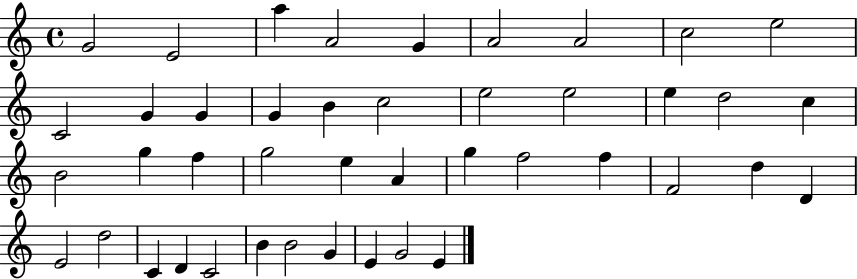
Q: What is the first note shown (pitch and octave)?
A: G4